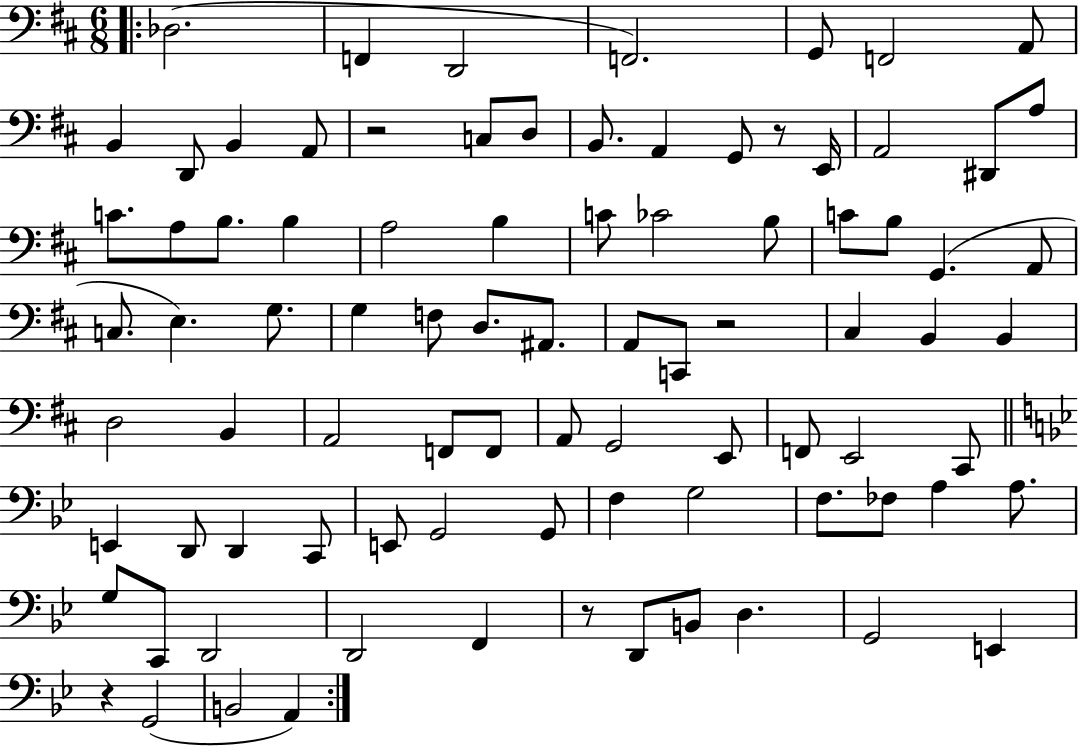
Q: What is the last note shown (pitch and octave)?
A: A2